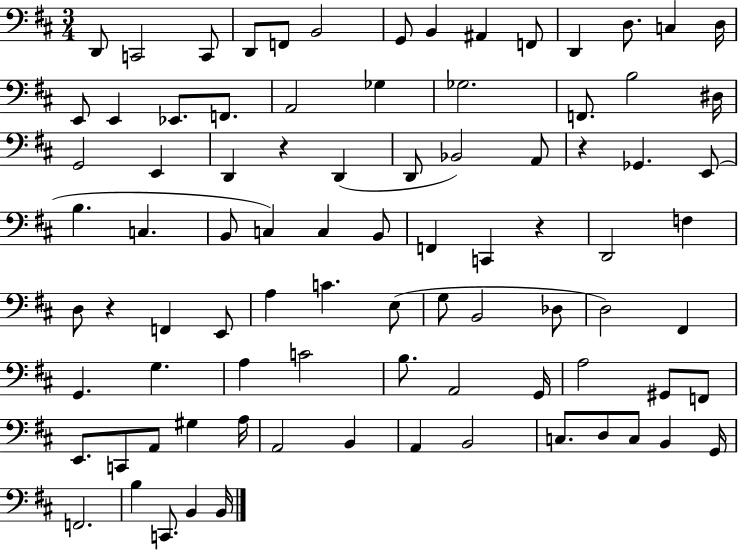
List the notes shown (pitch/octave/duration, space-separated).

D2/e C2/h C2/e D2/e F2/e B2/h G2/e B2/q A#2/q F2/e D2/q D3/e. C3/q D3/s E2/e E2/q Eb2/e. F2/e. A2/h Gb3/q Gb3/h. F2/e. B3/h D#3/s G2/h E2/q D2/q R/q D2/q D2/e Bb2/h A2/e R/q Gb2/q. E2/e B3/q. C3/q. B2/e C3/q C3/q B2/e F2/q C2/q R/q D2/h F3/q D3/e R/q F2/q E2/e A3/q C4/q. E3/e G3/e B2/h Db3/e D3/h F#2/q G2/q. G3/q. A3/q C4/h B3/e. A2/h G2/s A3/h G#2/e F2/e E2/e. C2/e A2/e G#3/q A3/s A2/h B2/q A2/q B2/h C3/e. D3/e C3/e B2/q G2/s F2/h. B3/q C2/e. B2/q B2/s